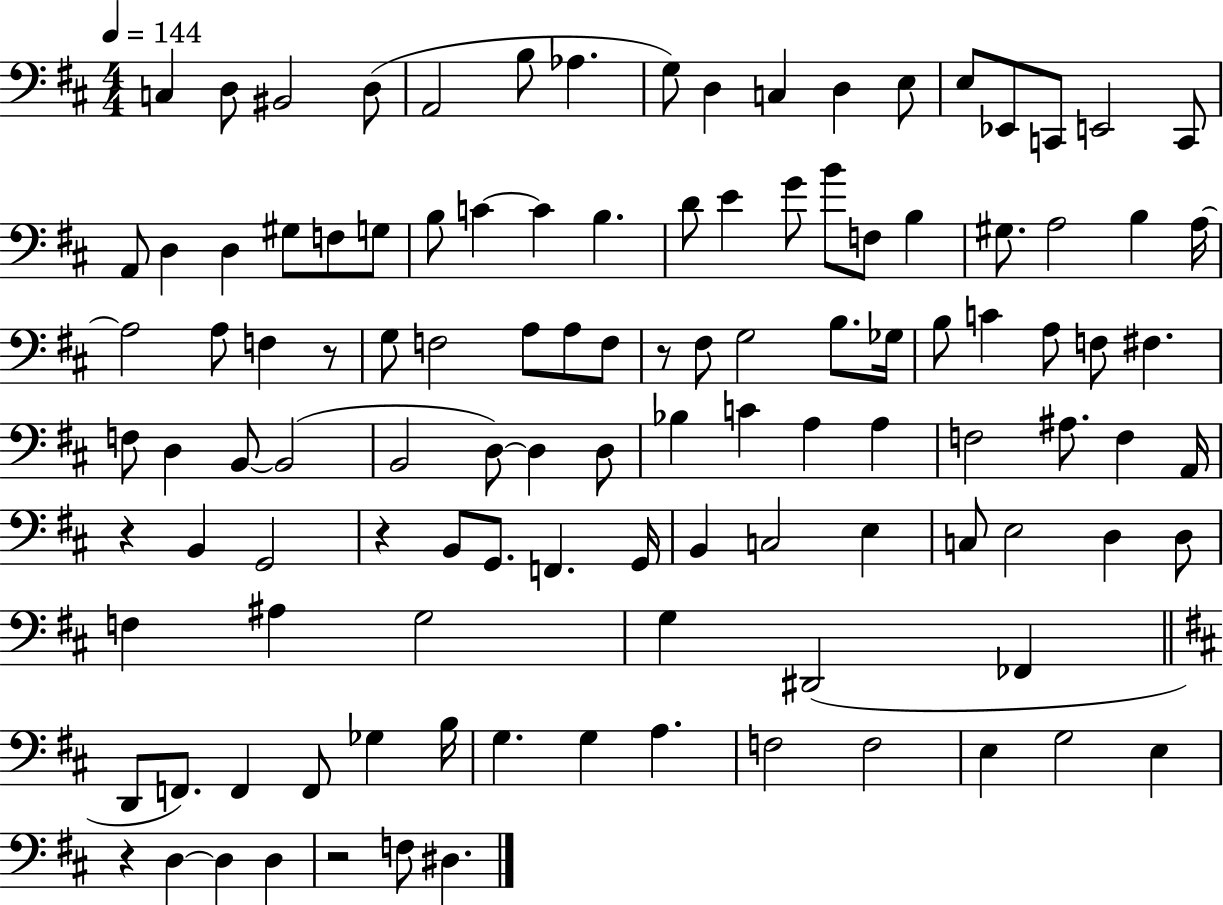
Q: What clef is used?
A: bass